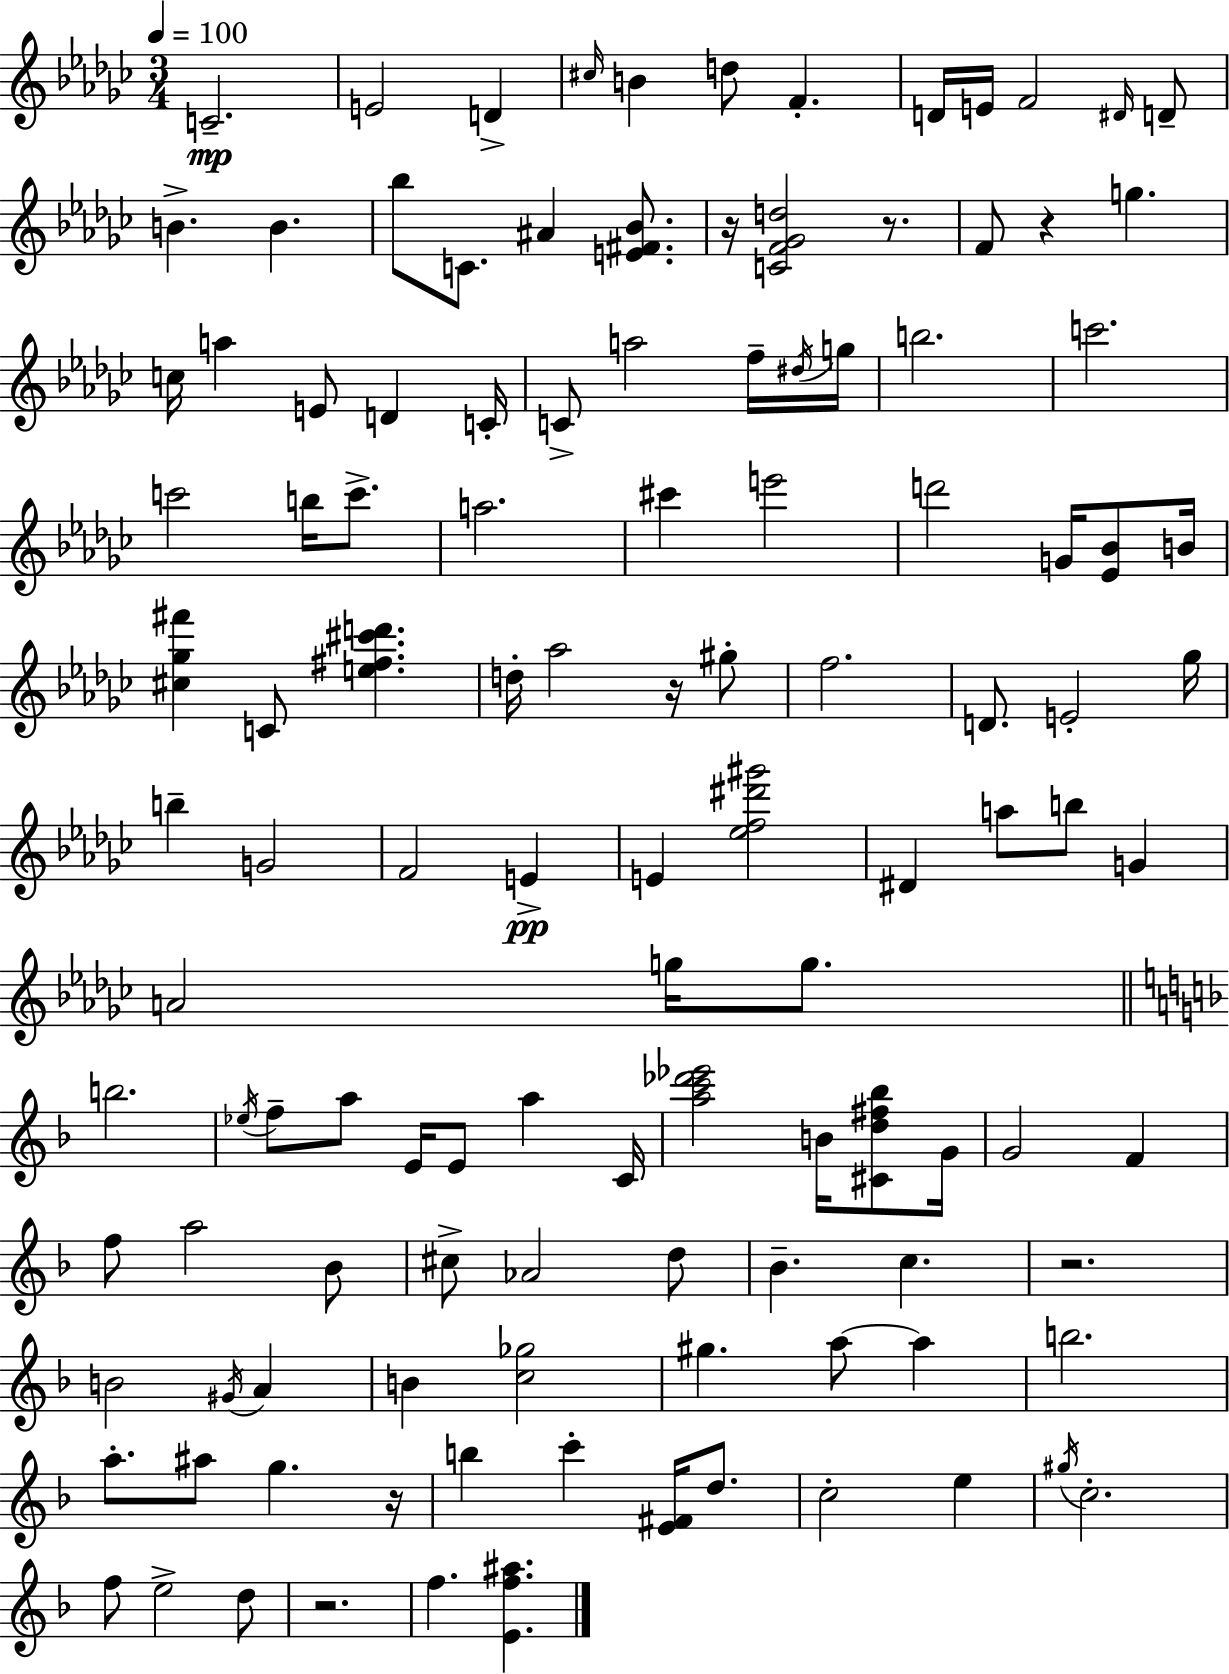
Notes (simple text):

C4/h. E4/h D4/q {C#5/s} B4/q D5/e F4/q. D4/s E4/s F4/h {D#4/s} D4/e B4/q. B4/q. Bb5/e C4/e. A#4/q [E4,F#4,Bb4]/e. R/s [C4,F4,Gb4,D5]/h R/e. F4/e R/q G5/q. C5/s A5/q E4/e D4/q C4/s C4/e A5/h F5/s {D#5/s} G5/s B5/h. C6/h. C6/h B5/s C6/e. A5/h. C#6/q E6/h D6/h G4/s [Eb4,Bb4]/e B4/s [C#5,Gb5,F#6]/q C4/e [E5,F#5,C#6,D6]/q. D5/s Ab5/h R/s G#5/e F5/h. D4/e. E4/h Gb5/s B5/q G4/h F4/h E4/q E4/q [Eb5,F5,D#6,G#6]/h D#4/q A5/e B5/e G4/q A4/h G5/s G5/e. B5/h. {Eb5/s} F5/e A5/e E4/s E4/e A5/q C4/s [A5,C6,Db6,Eb6]/h B4/s [C#4,D5,F#5,Bb5]/e G4/s G4/h F4/q F5/e A5/h Bb4/e C#5/e Ab4/h D5/e Bb4/q. C5/q. R/h. B4/h {G#4/s} A4/q B4/q [C5,Gb5]/h G#5/q. A5/e A5/q B5/h. A5/e. A#5/e G5/q. R/s B5/q C6/q [E4,F#4]/s D5/e. C5/h E5/q {G#5/s} C5/h. F5/e E5/h D5/e R/h. F5/q. [E4,F5,A#5]/q.